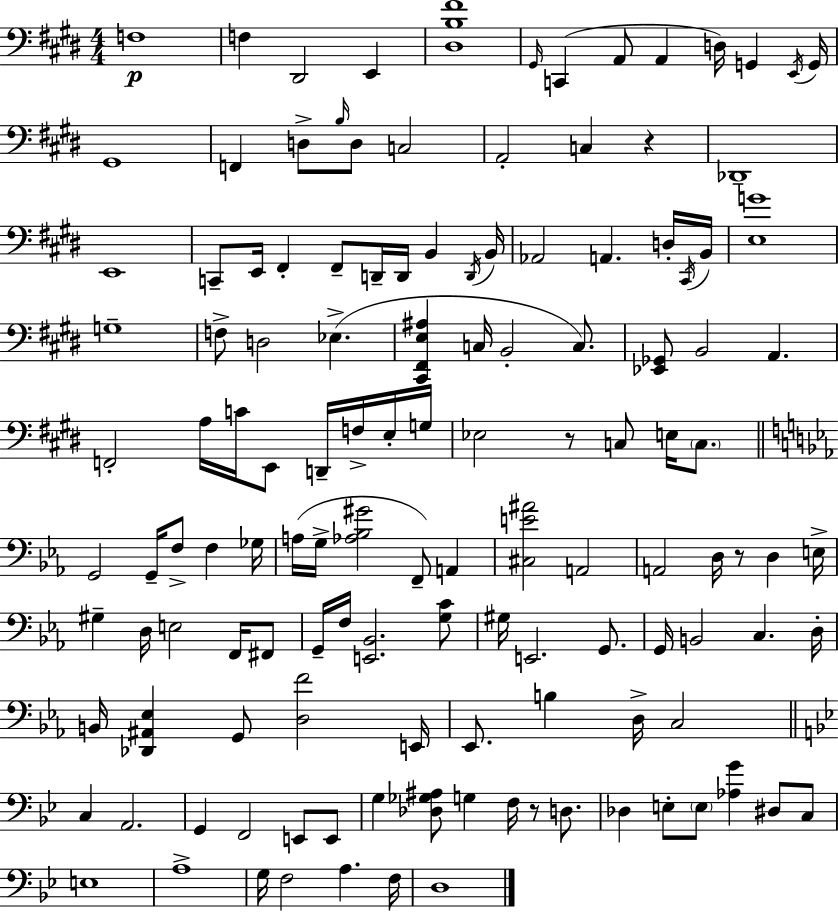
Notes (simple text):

F3/w F3/q D#2/h E2/q [D#3,B3,F#4]/w {G#2/s} C2/q A2/e A2/q D3/s G2/q {E2/s} G2/s G#2/w F2/q D3/e {B3/s} D3/e C3/h A2/h C3/q R/q Db2/w E2/w C2/e E2/s F#2/q F#2/e D2/s D2/s B2/q {D2/s} B2/s Ab2/h A2/q. D3/s {C#2/s} B2/s [E3,G4]/w G3/w F3/e D3/h Eb3/q. [C#2,F#2,E3,A#3]/q C3/s B2/h C3/e. [Eb2,Gb2]/e B2/h A2/q. F2/h A3/s C4/s E2/e D2/s F3/s E3/s G3/s Eb3/h R/e C3/e E3/s C3/e. G2/h G2/s F3/e F3/q Gb3/s A3/s G3/s [Ab3,Bb3,G#4]/h F2/e A2/q [C#3,E4,A#4]/h A2/h A2/h D3/s R/e D3/q E3/s G#3/q D3/s E3/h F2/s F#2/e G2/s F3/s [E2,Bb2]/h. [G3,C4]/e G#3/s E2/h. G2/e. G2/s B2/h C3/q. D3/s B2/s [Db2,A#2,Eb3]/q G2/e [D3,F4]/h E2/s Eb2/e. B3/q D3/s C3/h C3/q A2/h. G2/q F2/h E2/e E2/e G3/q [Db3,Gb3,A#3]/e G3/q F3/s R/e D3/e. Db3/q E3/e E3/e [Ab3,G4]/q D#3/e C3/e E3/w A3/w G3/s F3/h A3/q. F3/s D3/w